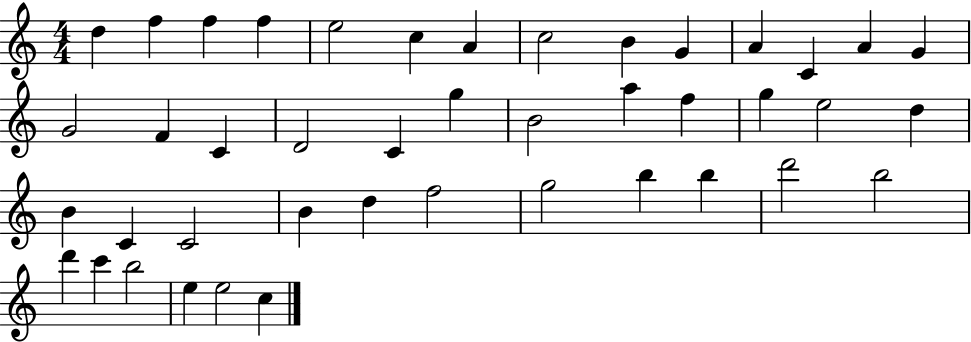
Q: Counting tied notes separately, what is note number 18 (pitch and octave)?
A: D4